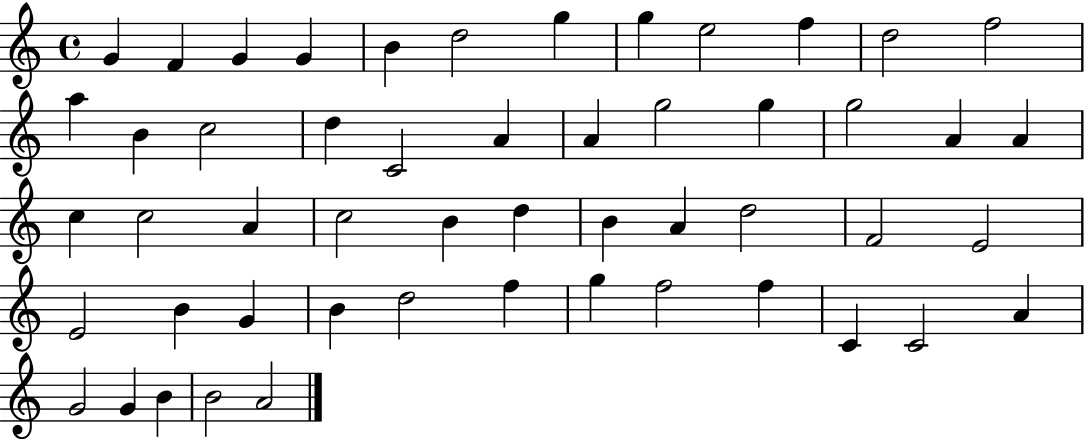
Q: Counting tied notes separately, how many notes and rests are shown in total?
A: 52